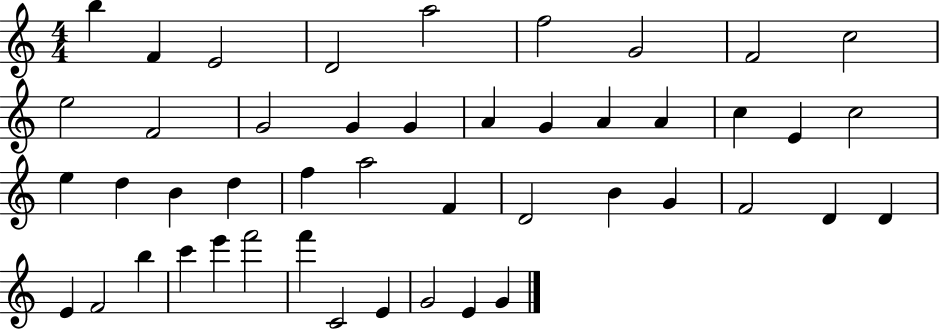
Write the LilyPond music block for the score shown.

{
  \clef treble
  \numericTimeSignature
  \time 4/4
  \key c \major
  b''4 f'4 e'2 | d'2 a''2 | f''2 g'2 | f'2 c''2 | \break e''2 f'2 | g'2 g'4 g'4 | a'4 g'4 a'4 a'4 | c''4 e'4 c''2 | \break e''4 d''4 b'4 d''4 | f''4 a''2 f'4 | d'2 b'4 g'4 | f'2 d'4 d'4 | \break e'4 f'2 b''4 | c'''4 e'''4 f'''2 | f'''4 c'2 e'4 | g'2 e'4 g'4 | \break \bar "|."
}